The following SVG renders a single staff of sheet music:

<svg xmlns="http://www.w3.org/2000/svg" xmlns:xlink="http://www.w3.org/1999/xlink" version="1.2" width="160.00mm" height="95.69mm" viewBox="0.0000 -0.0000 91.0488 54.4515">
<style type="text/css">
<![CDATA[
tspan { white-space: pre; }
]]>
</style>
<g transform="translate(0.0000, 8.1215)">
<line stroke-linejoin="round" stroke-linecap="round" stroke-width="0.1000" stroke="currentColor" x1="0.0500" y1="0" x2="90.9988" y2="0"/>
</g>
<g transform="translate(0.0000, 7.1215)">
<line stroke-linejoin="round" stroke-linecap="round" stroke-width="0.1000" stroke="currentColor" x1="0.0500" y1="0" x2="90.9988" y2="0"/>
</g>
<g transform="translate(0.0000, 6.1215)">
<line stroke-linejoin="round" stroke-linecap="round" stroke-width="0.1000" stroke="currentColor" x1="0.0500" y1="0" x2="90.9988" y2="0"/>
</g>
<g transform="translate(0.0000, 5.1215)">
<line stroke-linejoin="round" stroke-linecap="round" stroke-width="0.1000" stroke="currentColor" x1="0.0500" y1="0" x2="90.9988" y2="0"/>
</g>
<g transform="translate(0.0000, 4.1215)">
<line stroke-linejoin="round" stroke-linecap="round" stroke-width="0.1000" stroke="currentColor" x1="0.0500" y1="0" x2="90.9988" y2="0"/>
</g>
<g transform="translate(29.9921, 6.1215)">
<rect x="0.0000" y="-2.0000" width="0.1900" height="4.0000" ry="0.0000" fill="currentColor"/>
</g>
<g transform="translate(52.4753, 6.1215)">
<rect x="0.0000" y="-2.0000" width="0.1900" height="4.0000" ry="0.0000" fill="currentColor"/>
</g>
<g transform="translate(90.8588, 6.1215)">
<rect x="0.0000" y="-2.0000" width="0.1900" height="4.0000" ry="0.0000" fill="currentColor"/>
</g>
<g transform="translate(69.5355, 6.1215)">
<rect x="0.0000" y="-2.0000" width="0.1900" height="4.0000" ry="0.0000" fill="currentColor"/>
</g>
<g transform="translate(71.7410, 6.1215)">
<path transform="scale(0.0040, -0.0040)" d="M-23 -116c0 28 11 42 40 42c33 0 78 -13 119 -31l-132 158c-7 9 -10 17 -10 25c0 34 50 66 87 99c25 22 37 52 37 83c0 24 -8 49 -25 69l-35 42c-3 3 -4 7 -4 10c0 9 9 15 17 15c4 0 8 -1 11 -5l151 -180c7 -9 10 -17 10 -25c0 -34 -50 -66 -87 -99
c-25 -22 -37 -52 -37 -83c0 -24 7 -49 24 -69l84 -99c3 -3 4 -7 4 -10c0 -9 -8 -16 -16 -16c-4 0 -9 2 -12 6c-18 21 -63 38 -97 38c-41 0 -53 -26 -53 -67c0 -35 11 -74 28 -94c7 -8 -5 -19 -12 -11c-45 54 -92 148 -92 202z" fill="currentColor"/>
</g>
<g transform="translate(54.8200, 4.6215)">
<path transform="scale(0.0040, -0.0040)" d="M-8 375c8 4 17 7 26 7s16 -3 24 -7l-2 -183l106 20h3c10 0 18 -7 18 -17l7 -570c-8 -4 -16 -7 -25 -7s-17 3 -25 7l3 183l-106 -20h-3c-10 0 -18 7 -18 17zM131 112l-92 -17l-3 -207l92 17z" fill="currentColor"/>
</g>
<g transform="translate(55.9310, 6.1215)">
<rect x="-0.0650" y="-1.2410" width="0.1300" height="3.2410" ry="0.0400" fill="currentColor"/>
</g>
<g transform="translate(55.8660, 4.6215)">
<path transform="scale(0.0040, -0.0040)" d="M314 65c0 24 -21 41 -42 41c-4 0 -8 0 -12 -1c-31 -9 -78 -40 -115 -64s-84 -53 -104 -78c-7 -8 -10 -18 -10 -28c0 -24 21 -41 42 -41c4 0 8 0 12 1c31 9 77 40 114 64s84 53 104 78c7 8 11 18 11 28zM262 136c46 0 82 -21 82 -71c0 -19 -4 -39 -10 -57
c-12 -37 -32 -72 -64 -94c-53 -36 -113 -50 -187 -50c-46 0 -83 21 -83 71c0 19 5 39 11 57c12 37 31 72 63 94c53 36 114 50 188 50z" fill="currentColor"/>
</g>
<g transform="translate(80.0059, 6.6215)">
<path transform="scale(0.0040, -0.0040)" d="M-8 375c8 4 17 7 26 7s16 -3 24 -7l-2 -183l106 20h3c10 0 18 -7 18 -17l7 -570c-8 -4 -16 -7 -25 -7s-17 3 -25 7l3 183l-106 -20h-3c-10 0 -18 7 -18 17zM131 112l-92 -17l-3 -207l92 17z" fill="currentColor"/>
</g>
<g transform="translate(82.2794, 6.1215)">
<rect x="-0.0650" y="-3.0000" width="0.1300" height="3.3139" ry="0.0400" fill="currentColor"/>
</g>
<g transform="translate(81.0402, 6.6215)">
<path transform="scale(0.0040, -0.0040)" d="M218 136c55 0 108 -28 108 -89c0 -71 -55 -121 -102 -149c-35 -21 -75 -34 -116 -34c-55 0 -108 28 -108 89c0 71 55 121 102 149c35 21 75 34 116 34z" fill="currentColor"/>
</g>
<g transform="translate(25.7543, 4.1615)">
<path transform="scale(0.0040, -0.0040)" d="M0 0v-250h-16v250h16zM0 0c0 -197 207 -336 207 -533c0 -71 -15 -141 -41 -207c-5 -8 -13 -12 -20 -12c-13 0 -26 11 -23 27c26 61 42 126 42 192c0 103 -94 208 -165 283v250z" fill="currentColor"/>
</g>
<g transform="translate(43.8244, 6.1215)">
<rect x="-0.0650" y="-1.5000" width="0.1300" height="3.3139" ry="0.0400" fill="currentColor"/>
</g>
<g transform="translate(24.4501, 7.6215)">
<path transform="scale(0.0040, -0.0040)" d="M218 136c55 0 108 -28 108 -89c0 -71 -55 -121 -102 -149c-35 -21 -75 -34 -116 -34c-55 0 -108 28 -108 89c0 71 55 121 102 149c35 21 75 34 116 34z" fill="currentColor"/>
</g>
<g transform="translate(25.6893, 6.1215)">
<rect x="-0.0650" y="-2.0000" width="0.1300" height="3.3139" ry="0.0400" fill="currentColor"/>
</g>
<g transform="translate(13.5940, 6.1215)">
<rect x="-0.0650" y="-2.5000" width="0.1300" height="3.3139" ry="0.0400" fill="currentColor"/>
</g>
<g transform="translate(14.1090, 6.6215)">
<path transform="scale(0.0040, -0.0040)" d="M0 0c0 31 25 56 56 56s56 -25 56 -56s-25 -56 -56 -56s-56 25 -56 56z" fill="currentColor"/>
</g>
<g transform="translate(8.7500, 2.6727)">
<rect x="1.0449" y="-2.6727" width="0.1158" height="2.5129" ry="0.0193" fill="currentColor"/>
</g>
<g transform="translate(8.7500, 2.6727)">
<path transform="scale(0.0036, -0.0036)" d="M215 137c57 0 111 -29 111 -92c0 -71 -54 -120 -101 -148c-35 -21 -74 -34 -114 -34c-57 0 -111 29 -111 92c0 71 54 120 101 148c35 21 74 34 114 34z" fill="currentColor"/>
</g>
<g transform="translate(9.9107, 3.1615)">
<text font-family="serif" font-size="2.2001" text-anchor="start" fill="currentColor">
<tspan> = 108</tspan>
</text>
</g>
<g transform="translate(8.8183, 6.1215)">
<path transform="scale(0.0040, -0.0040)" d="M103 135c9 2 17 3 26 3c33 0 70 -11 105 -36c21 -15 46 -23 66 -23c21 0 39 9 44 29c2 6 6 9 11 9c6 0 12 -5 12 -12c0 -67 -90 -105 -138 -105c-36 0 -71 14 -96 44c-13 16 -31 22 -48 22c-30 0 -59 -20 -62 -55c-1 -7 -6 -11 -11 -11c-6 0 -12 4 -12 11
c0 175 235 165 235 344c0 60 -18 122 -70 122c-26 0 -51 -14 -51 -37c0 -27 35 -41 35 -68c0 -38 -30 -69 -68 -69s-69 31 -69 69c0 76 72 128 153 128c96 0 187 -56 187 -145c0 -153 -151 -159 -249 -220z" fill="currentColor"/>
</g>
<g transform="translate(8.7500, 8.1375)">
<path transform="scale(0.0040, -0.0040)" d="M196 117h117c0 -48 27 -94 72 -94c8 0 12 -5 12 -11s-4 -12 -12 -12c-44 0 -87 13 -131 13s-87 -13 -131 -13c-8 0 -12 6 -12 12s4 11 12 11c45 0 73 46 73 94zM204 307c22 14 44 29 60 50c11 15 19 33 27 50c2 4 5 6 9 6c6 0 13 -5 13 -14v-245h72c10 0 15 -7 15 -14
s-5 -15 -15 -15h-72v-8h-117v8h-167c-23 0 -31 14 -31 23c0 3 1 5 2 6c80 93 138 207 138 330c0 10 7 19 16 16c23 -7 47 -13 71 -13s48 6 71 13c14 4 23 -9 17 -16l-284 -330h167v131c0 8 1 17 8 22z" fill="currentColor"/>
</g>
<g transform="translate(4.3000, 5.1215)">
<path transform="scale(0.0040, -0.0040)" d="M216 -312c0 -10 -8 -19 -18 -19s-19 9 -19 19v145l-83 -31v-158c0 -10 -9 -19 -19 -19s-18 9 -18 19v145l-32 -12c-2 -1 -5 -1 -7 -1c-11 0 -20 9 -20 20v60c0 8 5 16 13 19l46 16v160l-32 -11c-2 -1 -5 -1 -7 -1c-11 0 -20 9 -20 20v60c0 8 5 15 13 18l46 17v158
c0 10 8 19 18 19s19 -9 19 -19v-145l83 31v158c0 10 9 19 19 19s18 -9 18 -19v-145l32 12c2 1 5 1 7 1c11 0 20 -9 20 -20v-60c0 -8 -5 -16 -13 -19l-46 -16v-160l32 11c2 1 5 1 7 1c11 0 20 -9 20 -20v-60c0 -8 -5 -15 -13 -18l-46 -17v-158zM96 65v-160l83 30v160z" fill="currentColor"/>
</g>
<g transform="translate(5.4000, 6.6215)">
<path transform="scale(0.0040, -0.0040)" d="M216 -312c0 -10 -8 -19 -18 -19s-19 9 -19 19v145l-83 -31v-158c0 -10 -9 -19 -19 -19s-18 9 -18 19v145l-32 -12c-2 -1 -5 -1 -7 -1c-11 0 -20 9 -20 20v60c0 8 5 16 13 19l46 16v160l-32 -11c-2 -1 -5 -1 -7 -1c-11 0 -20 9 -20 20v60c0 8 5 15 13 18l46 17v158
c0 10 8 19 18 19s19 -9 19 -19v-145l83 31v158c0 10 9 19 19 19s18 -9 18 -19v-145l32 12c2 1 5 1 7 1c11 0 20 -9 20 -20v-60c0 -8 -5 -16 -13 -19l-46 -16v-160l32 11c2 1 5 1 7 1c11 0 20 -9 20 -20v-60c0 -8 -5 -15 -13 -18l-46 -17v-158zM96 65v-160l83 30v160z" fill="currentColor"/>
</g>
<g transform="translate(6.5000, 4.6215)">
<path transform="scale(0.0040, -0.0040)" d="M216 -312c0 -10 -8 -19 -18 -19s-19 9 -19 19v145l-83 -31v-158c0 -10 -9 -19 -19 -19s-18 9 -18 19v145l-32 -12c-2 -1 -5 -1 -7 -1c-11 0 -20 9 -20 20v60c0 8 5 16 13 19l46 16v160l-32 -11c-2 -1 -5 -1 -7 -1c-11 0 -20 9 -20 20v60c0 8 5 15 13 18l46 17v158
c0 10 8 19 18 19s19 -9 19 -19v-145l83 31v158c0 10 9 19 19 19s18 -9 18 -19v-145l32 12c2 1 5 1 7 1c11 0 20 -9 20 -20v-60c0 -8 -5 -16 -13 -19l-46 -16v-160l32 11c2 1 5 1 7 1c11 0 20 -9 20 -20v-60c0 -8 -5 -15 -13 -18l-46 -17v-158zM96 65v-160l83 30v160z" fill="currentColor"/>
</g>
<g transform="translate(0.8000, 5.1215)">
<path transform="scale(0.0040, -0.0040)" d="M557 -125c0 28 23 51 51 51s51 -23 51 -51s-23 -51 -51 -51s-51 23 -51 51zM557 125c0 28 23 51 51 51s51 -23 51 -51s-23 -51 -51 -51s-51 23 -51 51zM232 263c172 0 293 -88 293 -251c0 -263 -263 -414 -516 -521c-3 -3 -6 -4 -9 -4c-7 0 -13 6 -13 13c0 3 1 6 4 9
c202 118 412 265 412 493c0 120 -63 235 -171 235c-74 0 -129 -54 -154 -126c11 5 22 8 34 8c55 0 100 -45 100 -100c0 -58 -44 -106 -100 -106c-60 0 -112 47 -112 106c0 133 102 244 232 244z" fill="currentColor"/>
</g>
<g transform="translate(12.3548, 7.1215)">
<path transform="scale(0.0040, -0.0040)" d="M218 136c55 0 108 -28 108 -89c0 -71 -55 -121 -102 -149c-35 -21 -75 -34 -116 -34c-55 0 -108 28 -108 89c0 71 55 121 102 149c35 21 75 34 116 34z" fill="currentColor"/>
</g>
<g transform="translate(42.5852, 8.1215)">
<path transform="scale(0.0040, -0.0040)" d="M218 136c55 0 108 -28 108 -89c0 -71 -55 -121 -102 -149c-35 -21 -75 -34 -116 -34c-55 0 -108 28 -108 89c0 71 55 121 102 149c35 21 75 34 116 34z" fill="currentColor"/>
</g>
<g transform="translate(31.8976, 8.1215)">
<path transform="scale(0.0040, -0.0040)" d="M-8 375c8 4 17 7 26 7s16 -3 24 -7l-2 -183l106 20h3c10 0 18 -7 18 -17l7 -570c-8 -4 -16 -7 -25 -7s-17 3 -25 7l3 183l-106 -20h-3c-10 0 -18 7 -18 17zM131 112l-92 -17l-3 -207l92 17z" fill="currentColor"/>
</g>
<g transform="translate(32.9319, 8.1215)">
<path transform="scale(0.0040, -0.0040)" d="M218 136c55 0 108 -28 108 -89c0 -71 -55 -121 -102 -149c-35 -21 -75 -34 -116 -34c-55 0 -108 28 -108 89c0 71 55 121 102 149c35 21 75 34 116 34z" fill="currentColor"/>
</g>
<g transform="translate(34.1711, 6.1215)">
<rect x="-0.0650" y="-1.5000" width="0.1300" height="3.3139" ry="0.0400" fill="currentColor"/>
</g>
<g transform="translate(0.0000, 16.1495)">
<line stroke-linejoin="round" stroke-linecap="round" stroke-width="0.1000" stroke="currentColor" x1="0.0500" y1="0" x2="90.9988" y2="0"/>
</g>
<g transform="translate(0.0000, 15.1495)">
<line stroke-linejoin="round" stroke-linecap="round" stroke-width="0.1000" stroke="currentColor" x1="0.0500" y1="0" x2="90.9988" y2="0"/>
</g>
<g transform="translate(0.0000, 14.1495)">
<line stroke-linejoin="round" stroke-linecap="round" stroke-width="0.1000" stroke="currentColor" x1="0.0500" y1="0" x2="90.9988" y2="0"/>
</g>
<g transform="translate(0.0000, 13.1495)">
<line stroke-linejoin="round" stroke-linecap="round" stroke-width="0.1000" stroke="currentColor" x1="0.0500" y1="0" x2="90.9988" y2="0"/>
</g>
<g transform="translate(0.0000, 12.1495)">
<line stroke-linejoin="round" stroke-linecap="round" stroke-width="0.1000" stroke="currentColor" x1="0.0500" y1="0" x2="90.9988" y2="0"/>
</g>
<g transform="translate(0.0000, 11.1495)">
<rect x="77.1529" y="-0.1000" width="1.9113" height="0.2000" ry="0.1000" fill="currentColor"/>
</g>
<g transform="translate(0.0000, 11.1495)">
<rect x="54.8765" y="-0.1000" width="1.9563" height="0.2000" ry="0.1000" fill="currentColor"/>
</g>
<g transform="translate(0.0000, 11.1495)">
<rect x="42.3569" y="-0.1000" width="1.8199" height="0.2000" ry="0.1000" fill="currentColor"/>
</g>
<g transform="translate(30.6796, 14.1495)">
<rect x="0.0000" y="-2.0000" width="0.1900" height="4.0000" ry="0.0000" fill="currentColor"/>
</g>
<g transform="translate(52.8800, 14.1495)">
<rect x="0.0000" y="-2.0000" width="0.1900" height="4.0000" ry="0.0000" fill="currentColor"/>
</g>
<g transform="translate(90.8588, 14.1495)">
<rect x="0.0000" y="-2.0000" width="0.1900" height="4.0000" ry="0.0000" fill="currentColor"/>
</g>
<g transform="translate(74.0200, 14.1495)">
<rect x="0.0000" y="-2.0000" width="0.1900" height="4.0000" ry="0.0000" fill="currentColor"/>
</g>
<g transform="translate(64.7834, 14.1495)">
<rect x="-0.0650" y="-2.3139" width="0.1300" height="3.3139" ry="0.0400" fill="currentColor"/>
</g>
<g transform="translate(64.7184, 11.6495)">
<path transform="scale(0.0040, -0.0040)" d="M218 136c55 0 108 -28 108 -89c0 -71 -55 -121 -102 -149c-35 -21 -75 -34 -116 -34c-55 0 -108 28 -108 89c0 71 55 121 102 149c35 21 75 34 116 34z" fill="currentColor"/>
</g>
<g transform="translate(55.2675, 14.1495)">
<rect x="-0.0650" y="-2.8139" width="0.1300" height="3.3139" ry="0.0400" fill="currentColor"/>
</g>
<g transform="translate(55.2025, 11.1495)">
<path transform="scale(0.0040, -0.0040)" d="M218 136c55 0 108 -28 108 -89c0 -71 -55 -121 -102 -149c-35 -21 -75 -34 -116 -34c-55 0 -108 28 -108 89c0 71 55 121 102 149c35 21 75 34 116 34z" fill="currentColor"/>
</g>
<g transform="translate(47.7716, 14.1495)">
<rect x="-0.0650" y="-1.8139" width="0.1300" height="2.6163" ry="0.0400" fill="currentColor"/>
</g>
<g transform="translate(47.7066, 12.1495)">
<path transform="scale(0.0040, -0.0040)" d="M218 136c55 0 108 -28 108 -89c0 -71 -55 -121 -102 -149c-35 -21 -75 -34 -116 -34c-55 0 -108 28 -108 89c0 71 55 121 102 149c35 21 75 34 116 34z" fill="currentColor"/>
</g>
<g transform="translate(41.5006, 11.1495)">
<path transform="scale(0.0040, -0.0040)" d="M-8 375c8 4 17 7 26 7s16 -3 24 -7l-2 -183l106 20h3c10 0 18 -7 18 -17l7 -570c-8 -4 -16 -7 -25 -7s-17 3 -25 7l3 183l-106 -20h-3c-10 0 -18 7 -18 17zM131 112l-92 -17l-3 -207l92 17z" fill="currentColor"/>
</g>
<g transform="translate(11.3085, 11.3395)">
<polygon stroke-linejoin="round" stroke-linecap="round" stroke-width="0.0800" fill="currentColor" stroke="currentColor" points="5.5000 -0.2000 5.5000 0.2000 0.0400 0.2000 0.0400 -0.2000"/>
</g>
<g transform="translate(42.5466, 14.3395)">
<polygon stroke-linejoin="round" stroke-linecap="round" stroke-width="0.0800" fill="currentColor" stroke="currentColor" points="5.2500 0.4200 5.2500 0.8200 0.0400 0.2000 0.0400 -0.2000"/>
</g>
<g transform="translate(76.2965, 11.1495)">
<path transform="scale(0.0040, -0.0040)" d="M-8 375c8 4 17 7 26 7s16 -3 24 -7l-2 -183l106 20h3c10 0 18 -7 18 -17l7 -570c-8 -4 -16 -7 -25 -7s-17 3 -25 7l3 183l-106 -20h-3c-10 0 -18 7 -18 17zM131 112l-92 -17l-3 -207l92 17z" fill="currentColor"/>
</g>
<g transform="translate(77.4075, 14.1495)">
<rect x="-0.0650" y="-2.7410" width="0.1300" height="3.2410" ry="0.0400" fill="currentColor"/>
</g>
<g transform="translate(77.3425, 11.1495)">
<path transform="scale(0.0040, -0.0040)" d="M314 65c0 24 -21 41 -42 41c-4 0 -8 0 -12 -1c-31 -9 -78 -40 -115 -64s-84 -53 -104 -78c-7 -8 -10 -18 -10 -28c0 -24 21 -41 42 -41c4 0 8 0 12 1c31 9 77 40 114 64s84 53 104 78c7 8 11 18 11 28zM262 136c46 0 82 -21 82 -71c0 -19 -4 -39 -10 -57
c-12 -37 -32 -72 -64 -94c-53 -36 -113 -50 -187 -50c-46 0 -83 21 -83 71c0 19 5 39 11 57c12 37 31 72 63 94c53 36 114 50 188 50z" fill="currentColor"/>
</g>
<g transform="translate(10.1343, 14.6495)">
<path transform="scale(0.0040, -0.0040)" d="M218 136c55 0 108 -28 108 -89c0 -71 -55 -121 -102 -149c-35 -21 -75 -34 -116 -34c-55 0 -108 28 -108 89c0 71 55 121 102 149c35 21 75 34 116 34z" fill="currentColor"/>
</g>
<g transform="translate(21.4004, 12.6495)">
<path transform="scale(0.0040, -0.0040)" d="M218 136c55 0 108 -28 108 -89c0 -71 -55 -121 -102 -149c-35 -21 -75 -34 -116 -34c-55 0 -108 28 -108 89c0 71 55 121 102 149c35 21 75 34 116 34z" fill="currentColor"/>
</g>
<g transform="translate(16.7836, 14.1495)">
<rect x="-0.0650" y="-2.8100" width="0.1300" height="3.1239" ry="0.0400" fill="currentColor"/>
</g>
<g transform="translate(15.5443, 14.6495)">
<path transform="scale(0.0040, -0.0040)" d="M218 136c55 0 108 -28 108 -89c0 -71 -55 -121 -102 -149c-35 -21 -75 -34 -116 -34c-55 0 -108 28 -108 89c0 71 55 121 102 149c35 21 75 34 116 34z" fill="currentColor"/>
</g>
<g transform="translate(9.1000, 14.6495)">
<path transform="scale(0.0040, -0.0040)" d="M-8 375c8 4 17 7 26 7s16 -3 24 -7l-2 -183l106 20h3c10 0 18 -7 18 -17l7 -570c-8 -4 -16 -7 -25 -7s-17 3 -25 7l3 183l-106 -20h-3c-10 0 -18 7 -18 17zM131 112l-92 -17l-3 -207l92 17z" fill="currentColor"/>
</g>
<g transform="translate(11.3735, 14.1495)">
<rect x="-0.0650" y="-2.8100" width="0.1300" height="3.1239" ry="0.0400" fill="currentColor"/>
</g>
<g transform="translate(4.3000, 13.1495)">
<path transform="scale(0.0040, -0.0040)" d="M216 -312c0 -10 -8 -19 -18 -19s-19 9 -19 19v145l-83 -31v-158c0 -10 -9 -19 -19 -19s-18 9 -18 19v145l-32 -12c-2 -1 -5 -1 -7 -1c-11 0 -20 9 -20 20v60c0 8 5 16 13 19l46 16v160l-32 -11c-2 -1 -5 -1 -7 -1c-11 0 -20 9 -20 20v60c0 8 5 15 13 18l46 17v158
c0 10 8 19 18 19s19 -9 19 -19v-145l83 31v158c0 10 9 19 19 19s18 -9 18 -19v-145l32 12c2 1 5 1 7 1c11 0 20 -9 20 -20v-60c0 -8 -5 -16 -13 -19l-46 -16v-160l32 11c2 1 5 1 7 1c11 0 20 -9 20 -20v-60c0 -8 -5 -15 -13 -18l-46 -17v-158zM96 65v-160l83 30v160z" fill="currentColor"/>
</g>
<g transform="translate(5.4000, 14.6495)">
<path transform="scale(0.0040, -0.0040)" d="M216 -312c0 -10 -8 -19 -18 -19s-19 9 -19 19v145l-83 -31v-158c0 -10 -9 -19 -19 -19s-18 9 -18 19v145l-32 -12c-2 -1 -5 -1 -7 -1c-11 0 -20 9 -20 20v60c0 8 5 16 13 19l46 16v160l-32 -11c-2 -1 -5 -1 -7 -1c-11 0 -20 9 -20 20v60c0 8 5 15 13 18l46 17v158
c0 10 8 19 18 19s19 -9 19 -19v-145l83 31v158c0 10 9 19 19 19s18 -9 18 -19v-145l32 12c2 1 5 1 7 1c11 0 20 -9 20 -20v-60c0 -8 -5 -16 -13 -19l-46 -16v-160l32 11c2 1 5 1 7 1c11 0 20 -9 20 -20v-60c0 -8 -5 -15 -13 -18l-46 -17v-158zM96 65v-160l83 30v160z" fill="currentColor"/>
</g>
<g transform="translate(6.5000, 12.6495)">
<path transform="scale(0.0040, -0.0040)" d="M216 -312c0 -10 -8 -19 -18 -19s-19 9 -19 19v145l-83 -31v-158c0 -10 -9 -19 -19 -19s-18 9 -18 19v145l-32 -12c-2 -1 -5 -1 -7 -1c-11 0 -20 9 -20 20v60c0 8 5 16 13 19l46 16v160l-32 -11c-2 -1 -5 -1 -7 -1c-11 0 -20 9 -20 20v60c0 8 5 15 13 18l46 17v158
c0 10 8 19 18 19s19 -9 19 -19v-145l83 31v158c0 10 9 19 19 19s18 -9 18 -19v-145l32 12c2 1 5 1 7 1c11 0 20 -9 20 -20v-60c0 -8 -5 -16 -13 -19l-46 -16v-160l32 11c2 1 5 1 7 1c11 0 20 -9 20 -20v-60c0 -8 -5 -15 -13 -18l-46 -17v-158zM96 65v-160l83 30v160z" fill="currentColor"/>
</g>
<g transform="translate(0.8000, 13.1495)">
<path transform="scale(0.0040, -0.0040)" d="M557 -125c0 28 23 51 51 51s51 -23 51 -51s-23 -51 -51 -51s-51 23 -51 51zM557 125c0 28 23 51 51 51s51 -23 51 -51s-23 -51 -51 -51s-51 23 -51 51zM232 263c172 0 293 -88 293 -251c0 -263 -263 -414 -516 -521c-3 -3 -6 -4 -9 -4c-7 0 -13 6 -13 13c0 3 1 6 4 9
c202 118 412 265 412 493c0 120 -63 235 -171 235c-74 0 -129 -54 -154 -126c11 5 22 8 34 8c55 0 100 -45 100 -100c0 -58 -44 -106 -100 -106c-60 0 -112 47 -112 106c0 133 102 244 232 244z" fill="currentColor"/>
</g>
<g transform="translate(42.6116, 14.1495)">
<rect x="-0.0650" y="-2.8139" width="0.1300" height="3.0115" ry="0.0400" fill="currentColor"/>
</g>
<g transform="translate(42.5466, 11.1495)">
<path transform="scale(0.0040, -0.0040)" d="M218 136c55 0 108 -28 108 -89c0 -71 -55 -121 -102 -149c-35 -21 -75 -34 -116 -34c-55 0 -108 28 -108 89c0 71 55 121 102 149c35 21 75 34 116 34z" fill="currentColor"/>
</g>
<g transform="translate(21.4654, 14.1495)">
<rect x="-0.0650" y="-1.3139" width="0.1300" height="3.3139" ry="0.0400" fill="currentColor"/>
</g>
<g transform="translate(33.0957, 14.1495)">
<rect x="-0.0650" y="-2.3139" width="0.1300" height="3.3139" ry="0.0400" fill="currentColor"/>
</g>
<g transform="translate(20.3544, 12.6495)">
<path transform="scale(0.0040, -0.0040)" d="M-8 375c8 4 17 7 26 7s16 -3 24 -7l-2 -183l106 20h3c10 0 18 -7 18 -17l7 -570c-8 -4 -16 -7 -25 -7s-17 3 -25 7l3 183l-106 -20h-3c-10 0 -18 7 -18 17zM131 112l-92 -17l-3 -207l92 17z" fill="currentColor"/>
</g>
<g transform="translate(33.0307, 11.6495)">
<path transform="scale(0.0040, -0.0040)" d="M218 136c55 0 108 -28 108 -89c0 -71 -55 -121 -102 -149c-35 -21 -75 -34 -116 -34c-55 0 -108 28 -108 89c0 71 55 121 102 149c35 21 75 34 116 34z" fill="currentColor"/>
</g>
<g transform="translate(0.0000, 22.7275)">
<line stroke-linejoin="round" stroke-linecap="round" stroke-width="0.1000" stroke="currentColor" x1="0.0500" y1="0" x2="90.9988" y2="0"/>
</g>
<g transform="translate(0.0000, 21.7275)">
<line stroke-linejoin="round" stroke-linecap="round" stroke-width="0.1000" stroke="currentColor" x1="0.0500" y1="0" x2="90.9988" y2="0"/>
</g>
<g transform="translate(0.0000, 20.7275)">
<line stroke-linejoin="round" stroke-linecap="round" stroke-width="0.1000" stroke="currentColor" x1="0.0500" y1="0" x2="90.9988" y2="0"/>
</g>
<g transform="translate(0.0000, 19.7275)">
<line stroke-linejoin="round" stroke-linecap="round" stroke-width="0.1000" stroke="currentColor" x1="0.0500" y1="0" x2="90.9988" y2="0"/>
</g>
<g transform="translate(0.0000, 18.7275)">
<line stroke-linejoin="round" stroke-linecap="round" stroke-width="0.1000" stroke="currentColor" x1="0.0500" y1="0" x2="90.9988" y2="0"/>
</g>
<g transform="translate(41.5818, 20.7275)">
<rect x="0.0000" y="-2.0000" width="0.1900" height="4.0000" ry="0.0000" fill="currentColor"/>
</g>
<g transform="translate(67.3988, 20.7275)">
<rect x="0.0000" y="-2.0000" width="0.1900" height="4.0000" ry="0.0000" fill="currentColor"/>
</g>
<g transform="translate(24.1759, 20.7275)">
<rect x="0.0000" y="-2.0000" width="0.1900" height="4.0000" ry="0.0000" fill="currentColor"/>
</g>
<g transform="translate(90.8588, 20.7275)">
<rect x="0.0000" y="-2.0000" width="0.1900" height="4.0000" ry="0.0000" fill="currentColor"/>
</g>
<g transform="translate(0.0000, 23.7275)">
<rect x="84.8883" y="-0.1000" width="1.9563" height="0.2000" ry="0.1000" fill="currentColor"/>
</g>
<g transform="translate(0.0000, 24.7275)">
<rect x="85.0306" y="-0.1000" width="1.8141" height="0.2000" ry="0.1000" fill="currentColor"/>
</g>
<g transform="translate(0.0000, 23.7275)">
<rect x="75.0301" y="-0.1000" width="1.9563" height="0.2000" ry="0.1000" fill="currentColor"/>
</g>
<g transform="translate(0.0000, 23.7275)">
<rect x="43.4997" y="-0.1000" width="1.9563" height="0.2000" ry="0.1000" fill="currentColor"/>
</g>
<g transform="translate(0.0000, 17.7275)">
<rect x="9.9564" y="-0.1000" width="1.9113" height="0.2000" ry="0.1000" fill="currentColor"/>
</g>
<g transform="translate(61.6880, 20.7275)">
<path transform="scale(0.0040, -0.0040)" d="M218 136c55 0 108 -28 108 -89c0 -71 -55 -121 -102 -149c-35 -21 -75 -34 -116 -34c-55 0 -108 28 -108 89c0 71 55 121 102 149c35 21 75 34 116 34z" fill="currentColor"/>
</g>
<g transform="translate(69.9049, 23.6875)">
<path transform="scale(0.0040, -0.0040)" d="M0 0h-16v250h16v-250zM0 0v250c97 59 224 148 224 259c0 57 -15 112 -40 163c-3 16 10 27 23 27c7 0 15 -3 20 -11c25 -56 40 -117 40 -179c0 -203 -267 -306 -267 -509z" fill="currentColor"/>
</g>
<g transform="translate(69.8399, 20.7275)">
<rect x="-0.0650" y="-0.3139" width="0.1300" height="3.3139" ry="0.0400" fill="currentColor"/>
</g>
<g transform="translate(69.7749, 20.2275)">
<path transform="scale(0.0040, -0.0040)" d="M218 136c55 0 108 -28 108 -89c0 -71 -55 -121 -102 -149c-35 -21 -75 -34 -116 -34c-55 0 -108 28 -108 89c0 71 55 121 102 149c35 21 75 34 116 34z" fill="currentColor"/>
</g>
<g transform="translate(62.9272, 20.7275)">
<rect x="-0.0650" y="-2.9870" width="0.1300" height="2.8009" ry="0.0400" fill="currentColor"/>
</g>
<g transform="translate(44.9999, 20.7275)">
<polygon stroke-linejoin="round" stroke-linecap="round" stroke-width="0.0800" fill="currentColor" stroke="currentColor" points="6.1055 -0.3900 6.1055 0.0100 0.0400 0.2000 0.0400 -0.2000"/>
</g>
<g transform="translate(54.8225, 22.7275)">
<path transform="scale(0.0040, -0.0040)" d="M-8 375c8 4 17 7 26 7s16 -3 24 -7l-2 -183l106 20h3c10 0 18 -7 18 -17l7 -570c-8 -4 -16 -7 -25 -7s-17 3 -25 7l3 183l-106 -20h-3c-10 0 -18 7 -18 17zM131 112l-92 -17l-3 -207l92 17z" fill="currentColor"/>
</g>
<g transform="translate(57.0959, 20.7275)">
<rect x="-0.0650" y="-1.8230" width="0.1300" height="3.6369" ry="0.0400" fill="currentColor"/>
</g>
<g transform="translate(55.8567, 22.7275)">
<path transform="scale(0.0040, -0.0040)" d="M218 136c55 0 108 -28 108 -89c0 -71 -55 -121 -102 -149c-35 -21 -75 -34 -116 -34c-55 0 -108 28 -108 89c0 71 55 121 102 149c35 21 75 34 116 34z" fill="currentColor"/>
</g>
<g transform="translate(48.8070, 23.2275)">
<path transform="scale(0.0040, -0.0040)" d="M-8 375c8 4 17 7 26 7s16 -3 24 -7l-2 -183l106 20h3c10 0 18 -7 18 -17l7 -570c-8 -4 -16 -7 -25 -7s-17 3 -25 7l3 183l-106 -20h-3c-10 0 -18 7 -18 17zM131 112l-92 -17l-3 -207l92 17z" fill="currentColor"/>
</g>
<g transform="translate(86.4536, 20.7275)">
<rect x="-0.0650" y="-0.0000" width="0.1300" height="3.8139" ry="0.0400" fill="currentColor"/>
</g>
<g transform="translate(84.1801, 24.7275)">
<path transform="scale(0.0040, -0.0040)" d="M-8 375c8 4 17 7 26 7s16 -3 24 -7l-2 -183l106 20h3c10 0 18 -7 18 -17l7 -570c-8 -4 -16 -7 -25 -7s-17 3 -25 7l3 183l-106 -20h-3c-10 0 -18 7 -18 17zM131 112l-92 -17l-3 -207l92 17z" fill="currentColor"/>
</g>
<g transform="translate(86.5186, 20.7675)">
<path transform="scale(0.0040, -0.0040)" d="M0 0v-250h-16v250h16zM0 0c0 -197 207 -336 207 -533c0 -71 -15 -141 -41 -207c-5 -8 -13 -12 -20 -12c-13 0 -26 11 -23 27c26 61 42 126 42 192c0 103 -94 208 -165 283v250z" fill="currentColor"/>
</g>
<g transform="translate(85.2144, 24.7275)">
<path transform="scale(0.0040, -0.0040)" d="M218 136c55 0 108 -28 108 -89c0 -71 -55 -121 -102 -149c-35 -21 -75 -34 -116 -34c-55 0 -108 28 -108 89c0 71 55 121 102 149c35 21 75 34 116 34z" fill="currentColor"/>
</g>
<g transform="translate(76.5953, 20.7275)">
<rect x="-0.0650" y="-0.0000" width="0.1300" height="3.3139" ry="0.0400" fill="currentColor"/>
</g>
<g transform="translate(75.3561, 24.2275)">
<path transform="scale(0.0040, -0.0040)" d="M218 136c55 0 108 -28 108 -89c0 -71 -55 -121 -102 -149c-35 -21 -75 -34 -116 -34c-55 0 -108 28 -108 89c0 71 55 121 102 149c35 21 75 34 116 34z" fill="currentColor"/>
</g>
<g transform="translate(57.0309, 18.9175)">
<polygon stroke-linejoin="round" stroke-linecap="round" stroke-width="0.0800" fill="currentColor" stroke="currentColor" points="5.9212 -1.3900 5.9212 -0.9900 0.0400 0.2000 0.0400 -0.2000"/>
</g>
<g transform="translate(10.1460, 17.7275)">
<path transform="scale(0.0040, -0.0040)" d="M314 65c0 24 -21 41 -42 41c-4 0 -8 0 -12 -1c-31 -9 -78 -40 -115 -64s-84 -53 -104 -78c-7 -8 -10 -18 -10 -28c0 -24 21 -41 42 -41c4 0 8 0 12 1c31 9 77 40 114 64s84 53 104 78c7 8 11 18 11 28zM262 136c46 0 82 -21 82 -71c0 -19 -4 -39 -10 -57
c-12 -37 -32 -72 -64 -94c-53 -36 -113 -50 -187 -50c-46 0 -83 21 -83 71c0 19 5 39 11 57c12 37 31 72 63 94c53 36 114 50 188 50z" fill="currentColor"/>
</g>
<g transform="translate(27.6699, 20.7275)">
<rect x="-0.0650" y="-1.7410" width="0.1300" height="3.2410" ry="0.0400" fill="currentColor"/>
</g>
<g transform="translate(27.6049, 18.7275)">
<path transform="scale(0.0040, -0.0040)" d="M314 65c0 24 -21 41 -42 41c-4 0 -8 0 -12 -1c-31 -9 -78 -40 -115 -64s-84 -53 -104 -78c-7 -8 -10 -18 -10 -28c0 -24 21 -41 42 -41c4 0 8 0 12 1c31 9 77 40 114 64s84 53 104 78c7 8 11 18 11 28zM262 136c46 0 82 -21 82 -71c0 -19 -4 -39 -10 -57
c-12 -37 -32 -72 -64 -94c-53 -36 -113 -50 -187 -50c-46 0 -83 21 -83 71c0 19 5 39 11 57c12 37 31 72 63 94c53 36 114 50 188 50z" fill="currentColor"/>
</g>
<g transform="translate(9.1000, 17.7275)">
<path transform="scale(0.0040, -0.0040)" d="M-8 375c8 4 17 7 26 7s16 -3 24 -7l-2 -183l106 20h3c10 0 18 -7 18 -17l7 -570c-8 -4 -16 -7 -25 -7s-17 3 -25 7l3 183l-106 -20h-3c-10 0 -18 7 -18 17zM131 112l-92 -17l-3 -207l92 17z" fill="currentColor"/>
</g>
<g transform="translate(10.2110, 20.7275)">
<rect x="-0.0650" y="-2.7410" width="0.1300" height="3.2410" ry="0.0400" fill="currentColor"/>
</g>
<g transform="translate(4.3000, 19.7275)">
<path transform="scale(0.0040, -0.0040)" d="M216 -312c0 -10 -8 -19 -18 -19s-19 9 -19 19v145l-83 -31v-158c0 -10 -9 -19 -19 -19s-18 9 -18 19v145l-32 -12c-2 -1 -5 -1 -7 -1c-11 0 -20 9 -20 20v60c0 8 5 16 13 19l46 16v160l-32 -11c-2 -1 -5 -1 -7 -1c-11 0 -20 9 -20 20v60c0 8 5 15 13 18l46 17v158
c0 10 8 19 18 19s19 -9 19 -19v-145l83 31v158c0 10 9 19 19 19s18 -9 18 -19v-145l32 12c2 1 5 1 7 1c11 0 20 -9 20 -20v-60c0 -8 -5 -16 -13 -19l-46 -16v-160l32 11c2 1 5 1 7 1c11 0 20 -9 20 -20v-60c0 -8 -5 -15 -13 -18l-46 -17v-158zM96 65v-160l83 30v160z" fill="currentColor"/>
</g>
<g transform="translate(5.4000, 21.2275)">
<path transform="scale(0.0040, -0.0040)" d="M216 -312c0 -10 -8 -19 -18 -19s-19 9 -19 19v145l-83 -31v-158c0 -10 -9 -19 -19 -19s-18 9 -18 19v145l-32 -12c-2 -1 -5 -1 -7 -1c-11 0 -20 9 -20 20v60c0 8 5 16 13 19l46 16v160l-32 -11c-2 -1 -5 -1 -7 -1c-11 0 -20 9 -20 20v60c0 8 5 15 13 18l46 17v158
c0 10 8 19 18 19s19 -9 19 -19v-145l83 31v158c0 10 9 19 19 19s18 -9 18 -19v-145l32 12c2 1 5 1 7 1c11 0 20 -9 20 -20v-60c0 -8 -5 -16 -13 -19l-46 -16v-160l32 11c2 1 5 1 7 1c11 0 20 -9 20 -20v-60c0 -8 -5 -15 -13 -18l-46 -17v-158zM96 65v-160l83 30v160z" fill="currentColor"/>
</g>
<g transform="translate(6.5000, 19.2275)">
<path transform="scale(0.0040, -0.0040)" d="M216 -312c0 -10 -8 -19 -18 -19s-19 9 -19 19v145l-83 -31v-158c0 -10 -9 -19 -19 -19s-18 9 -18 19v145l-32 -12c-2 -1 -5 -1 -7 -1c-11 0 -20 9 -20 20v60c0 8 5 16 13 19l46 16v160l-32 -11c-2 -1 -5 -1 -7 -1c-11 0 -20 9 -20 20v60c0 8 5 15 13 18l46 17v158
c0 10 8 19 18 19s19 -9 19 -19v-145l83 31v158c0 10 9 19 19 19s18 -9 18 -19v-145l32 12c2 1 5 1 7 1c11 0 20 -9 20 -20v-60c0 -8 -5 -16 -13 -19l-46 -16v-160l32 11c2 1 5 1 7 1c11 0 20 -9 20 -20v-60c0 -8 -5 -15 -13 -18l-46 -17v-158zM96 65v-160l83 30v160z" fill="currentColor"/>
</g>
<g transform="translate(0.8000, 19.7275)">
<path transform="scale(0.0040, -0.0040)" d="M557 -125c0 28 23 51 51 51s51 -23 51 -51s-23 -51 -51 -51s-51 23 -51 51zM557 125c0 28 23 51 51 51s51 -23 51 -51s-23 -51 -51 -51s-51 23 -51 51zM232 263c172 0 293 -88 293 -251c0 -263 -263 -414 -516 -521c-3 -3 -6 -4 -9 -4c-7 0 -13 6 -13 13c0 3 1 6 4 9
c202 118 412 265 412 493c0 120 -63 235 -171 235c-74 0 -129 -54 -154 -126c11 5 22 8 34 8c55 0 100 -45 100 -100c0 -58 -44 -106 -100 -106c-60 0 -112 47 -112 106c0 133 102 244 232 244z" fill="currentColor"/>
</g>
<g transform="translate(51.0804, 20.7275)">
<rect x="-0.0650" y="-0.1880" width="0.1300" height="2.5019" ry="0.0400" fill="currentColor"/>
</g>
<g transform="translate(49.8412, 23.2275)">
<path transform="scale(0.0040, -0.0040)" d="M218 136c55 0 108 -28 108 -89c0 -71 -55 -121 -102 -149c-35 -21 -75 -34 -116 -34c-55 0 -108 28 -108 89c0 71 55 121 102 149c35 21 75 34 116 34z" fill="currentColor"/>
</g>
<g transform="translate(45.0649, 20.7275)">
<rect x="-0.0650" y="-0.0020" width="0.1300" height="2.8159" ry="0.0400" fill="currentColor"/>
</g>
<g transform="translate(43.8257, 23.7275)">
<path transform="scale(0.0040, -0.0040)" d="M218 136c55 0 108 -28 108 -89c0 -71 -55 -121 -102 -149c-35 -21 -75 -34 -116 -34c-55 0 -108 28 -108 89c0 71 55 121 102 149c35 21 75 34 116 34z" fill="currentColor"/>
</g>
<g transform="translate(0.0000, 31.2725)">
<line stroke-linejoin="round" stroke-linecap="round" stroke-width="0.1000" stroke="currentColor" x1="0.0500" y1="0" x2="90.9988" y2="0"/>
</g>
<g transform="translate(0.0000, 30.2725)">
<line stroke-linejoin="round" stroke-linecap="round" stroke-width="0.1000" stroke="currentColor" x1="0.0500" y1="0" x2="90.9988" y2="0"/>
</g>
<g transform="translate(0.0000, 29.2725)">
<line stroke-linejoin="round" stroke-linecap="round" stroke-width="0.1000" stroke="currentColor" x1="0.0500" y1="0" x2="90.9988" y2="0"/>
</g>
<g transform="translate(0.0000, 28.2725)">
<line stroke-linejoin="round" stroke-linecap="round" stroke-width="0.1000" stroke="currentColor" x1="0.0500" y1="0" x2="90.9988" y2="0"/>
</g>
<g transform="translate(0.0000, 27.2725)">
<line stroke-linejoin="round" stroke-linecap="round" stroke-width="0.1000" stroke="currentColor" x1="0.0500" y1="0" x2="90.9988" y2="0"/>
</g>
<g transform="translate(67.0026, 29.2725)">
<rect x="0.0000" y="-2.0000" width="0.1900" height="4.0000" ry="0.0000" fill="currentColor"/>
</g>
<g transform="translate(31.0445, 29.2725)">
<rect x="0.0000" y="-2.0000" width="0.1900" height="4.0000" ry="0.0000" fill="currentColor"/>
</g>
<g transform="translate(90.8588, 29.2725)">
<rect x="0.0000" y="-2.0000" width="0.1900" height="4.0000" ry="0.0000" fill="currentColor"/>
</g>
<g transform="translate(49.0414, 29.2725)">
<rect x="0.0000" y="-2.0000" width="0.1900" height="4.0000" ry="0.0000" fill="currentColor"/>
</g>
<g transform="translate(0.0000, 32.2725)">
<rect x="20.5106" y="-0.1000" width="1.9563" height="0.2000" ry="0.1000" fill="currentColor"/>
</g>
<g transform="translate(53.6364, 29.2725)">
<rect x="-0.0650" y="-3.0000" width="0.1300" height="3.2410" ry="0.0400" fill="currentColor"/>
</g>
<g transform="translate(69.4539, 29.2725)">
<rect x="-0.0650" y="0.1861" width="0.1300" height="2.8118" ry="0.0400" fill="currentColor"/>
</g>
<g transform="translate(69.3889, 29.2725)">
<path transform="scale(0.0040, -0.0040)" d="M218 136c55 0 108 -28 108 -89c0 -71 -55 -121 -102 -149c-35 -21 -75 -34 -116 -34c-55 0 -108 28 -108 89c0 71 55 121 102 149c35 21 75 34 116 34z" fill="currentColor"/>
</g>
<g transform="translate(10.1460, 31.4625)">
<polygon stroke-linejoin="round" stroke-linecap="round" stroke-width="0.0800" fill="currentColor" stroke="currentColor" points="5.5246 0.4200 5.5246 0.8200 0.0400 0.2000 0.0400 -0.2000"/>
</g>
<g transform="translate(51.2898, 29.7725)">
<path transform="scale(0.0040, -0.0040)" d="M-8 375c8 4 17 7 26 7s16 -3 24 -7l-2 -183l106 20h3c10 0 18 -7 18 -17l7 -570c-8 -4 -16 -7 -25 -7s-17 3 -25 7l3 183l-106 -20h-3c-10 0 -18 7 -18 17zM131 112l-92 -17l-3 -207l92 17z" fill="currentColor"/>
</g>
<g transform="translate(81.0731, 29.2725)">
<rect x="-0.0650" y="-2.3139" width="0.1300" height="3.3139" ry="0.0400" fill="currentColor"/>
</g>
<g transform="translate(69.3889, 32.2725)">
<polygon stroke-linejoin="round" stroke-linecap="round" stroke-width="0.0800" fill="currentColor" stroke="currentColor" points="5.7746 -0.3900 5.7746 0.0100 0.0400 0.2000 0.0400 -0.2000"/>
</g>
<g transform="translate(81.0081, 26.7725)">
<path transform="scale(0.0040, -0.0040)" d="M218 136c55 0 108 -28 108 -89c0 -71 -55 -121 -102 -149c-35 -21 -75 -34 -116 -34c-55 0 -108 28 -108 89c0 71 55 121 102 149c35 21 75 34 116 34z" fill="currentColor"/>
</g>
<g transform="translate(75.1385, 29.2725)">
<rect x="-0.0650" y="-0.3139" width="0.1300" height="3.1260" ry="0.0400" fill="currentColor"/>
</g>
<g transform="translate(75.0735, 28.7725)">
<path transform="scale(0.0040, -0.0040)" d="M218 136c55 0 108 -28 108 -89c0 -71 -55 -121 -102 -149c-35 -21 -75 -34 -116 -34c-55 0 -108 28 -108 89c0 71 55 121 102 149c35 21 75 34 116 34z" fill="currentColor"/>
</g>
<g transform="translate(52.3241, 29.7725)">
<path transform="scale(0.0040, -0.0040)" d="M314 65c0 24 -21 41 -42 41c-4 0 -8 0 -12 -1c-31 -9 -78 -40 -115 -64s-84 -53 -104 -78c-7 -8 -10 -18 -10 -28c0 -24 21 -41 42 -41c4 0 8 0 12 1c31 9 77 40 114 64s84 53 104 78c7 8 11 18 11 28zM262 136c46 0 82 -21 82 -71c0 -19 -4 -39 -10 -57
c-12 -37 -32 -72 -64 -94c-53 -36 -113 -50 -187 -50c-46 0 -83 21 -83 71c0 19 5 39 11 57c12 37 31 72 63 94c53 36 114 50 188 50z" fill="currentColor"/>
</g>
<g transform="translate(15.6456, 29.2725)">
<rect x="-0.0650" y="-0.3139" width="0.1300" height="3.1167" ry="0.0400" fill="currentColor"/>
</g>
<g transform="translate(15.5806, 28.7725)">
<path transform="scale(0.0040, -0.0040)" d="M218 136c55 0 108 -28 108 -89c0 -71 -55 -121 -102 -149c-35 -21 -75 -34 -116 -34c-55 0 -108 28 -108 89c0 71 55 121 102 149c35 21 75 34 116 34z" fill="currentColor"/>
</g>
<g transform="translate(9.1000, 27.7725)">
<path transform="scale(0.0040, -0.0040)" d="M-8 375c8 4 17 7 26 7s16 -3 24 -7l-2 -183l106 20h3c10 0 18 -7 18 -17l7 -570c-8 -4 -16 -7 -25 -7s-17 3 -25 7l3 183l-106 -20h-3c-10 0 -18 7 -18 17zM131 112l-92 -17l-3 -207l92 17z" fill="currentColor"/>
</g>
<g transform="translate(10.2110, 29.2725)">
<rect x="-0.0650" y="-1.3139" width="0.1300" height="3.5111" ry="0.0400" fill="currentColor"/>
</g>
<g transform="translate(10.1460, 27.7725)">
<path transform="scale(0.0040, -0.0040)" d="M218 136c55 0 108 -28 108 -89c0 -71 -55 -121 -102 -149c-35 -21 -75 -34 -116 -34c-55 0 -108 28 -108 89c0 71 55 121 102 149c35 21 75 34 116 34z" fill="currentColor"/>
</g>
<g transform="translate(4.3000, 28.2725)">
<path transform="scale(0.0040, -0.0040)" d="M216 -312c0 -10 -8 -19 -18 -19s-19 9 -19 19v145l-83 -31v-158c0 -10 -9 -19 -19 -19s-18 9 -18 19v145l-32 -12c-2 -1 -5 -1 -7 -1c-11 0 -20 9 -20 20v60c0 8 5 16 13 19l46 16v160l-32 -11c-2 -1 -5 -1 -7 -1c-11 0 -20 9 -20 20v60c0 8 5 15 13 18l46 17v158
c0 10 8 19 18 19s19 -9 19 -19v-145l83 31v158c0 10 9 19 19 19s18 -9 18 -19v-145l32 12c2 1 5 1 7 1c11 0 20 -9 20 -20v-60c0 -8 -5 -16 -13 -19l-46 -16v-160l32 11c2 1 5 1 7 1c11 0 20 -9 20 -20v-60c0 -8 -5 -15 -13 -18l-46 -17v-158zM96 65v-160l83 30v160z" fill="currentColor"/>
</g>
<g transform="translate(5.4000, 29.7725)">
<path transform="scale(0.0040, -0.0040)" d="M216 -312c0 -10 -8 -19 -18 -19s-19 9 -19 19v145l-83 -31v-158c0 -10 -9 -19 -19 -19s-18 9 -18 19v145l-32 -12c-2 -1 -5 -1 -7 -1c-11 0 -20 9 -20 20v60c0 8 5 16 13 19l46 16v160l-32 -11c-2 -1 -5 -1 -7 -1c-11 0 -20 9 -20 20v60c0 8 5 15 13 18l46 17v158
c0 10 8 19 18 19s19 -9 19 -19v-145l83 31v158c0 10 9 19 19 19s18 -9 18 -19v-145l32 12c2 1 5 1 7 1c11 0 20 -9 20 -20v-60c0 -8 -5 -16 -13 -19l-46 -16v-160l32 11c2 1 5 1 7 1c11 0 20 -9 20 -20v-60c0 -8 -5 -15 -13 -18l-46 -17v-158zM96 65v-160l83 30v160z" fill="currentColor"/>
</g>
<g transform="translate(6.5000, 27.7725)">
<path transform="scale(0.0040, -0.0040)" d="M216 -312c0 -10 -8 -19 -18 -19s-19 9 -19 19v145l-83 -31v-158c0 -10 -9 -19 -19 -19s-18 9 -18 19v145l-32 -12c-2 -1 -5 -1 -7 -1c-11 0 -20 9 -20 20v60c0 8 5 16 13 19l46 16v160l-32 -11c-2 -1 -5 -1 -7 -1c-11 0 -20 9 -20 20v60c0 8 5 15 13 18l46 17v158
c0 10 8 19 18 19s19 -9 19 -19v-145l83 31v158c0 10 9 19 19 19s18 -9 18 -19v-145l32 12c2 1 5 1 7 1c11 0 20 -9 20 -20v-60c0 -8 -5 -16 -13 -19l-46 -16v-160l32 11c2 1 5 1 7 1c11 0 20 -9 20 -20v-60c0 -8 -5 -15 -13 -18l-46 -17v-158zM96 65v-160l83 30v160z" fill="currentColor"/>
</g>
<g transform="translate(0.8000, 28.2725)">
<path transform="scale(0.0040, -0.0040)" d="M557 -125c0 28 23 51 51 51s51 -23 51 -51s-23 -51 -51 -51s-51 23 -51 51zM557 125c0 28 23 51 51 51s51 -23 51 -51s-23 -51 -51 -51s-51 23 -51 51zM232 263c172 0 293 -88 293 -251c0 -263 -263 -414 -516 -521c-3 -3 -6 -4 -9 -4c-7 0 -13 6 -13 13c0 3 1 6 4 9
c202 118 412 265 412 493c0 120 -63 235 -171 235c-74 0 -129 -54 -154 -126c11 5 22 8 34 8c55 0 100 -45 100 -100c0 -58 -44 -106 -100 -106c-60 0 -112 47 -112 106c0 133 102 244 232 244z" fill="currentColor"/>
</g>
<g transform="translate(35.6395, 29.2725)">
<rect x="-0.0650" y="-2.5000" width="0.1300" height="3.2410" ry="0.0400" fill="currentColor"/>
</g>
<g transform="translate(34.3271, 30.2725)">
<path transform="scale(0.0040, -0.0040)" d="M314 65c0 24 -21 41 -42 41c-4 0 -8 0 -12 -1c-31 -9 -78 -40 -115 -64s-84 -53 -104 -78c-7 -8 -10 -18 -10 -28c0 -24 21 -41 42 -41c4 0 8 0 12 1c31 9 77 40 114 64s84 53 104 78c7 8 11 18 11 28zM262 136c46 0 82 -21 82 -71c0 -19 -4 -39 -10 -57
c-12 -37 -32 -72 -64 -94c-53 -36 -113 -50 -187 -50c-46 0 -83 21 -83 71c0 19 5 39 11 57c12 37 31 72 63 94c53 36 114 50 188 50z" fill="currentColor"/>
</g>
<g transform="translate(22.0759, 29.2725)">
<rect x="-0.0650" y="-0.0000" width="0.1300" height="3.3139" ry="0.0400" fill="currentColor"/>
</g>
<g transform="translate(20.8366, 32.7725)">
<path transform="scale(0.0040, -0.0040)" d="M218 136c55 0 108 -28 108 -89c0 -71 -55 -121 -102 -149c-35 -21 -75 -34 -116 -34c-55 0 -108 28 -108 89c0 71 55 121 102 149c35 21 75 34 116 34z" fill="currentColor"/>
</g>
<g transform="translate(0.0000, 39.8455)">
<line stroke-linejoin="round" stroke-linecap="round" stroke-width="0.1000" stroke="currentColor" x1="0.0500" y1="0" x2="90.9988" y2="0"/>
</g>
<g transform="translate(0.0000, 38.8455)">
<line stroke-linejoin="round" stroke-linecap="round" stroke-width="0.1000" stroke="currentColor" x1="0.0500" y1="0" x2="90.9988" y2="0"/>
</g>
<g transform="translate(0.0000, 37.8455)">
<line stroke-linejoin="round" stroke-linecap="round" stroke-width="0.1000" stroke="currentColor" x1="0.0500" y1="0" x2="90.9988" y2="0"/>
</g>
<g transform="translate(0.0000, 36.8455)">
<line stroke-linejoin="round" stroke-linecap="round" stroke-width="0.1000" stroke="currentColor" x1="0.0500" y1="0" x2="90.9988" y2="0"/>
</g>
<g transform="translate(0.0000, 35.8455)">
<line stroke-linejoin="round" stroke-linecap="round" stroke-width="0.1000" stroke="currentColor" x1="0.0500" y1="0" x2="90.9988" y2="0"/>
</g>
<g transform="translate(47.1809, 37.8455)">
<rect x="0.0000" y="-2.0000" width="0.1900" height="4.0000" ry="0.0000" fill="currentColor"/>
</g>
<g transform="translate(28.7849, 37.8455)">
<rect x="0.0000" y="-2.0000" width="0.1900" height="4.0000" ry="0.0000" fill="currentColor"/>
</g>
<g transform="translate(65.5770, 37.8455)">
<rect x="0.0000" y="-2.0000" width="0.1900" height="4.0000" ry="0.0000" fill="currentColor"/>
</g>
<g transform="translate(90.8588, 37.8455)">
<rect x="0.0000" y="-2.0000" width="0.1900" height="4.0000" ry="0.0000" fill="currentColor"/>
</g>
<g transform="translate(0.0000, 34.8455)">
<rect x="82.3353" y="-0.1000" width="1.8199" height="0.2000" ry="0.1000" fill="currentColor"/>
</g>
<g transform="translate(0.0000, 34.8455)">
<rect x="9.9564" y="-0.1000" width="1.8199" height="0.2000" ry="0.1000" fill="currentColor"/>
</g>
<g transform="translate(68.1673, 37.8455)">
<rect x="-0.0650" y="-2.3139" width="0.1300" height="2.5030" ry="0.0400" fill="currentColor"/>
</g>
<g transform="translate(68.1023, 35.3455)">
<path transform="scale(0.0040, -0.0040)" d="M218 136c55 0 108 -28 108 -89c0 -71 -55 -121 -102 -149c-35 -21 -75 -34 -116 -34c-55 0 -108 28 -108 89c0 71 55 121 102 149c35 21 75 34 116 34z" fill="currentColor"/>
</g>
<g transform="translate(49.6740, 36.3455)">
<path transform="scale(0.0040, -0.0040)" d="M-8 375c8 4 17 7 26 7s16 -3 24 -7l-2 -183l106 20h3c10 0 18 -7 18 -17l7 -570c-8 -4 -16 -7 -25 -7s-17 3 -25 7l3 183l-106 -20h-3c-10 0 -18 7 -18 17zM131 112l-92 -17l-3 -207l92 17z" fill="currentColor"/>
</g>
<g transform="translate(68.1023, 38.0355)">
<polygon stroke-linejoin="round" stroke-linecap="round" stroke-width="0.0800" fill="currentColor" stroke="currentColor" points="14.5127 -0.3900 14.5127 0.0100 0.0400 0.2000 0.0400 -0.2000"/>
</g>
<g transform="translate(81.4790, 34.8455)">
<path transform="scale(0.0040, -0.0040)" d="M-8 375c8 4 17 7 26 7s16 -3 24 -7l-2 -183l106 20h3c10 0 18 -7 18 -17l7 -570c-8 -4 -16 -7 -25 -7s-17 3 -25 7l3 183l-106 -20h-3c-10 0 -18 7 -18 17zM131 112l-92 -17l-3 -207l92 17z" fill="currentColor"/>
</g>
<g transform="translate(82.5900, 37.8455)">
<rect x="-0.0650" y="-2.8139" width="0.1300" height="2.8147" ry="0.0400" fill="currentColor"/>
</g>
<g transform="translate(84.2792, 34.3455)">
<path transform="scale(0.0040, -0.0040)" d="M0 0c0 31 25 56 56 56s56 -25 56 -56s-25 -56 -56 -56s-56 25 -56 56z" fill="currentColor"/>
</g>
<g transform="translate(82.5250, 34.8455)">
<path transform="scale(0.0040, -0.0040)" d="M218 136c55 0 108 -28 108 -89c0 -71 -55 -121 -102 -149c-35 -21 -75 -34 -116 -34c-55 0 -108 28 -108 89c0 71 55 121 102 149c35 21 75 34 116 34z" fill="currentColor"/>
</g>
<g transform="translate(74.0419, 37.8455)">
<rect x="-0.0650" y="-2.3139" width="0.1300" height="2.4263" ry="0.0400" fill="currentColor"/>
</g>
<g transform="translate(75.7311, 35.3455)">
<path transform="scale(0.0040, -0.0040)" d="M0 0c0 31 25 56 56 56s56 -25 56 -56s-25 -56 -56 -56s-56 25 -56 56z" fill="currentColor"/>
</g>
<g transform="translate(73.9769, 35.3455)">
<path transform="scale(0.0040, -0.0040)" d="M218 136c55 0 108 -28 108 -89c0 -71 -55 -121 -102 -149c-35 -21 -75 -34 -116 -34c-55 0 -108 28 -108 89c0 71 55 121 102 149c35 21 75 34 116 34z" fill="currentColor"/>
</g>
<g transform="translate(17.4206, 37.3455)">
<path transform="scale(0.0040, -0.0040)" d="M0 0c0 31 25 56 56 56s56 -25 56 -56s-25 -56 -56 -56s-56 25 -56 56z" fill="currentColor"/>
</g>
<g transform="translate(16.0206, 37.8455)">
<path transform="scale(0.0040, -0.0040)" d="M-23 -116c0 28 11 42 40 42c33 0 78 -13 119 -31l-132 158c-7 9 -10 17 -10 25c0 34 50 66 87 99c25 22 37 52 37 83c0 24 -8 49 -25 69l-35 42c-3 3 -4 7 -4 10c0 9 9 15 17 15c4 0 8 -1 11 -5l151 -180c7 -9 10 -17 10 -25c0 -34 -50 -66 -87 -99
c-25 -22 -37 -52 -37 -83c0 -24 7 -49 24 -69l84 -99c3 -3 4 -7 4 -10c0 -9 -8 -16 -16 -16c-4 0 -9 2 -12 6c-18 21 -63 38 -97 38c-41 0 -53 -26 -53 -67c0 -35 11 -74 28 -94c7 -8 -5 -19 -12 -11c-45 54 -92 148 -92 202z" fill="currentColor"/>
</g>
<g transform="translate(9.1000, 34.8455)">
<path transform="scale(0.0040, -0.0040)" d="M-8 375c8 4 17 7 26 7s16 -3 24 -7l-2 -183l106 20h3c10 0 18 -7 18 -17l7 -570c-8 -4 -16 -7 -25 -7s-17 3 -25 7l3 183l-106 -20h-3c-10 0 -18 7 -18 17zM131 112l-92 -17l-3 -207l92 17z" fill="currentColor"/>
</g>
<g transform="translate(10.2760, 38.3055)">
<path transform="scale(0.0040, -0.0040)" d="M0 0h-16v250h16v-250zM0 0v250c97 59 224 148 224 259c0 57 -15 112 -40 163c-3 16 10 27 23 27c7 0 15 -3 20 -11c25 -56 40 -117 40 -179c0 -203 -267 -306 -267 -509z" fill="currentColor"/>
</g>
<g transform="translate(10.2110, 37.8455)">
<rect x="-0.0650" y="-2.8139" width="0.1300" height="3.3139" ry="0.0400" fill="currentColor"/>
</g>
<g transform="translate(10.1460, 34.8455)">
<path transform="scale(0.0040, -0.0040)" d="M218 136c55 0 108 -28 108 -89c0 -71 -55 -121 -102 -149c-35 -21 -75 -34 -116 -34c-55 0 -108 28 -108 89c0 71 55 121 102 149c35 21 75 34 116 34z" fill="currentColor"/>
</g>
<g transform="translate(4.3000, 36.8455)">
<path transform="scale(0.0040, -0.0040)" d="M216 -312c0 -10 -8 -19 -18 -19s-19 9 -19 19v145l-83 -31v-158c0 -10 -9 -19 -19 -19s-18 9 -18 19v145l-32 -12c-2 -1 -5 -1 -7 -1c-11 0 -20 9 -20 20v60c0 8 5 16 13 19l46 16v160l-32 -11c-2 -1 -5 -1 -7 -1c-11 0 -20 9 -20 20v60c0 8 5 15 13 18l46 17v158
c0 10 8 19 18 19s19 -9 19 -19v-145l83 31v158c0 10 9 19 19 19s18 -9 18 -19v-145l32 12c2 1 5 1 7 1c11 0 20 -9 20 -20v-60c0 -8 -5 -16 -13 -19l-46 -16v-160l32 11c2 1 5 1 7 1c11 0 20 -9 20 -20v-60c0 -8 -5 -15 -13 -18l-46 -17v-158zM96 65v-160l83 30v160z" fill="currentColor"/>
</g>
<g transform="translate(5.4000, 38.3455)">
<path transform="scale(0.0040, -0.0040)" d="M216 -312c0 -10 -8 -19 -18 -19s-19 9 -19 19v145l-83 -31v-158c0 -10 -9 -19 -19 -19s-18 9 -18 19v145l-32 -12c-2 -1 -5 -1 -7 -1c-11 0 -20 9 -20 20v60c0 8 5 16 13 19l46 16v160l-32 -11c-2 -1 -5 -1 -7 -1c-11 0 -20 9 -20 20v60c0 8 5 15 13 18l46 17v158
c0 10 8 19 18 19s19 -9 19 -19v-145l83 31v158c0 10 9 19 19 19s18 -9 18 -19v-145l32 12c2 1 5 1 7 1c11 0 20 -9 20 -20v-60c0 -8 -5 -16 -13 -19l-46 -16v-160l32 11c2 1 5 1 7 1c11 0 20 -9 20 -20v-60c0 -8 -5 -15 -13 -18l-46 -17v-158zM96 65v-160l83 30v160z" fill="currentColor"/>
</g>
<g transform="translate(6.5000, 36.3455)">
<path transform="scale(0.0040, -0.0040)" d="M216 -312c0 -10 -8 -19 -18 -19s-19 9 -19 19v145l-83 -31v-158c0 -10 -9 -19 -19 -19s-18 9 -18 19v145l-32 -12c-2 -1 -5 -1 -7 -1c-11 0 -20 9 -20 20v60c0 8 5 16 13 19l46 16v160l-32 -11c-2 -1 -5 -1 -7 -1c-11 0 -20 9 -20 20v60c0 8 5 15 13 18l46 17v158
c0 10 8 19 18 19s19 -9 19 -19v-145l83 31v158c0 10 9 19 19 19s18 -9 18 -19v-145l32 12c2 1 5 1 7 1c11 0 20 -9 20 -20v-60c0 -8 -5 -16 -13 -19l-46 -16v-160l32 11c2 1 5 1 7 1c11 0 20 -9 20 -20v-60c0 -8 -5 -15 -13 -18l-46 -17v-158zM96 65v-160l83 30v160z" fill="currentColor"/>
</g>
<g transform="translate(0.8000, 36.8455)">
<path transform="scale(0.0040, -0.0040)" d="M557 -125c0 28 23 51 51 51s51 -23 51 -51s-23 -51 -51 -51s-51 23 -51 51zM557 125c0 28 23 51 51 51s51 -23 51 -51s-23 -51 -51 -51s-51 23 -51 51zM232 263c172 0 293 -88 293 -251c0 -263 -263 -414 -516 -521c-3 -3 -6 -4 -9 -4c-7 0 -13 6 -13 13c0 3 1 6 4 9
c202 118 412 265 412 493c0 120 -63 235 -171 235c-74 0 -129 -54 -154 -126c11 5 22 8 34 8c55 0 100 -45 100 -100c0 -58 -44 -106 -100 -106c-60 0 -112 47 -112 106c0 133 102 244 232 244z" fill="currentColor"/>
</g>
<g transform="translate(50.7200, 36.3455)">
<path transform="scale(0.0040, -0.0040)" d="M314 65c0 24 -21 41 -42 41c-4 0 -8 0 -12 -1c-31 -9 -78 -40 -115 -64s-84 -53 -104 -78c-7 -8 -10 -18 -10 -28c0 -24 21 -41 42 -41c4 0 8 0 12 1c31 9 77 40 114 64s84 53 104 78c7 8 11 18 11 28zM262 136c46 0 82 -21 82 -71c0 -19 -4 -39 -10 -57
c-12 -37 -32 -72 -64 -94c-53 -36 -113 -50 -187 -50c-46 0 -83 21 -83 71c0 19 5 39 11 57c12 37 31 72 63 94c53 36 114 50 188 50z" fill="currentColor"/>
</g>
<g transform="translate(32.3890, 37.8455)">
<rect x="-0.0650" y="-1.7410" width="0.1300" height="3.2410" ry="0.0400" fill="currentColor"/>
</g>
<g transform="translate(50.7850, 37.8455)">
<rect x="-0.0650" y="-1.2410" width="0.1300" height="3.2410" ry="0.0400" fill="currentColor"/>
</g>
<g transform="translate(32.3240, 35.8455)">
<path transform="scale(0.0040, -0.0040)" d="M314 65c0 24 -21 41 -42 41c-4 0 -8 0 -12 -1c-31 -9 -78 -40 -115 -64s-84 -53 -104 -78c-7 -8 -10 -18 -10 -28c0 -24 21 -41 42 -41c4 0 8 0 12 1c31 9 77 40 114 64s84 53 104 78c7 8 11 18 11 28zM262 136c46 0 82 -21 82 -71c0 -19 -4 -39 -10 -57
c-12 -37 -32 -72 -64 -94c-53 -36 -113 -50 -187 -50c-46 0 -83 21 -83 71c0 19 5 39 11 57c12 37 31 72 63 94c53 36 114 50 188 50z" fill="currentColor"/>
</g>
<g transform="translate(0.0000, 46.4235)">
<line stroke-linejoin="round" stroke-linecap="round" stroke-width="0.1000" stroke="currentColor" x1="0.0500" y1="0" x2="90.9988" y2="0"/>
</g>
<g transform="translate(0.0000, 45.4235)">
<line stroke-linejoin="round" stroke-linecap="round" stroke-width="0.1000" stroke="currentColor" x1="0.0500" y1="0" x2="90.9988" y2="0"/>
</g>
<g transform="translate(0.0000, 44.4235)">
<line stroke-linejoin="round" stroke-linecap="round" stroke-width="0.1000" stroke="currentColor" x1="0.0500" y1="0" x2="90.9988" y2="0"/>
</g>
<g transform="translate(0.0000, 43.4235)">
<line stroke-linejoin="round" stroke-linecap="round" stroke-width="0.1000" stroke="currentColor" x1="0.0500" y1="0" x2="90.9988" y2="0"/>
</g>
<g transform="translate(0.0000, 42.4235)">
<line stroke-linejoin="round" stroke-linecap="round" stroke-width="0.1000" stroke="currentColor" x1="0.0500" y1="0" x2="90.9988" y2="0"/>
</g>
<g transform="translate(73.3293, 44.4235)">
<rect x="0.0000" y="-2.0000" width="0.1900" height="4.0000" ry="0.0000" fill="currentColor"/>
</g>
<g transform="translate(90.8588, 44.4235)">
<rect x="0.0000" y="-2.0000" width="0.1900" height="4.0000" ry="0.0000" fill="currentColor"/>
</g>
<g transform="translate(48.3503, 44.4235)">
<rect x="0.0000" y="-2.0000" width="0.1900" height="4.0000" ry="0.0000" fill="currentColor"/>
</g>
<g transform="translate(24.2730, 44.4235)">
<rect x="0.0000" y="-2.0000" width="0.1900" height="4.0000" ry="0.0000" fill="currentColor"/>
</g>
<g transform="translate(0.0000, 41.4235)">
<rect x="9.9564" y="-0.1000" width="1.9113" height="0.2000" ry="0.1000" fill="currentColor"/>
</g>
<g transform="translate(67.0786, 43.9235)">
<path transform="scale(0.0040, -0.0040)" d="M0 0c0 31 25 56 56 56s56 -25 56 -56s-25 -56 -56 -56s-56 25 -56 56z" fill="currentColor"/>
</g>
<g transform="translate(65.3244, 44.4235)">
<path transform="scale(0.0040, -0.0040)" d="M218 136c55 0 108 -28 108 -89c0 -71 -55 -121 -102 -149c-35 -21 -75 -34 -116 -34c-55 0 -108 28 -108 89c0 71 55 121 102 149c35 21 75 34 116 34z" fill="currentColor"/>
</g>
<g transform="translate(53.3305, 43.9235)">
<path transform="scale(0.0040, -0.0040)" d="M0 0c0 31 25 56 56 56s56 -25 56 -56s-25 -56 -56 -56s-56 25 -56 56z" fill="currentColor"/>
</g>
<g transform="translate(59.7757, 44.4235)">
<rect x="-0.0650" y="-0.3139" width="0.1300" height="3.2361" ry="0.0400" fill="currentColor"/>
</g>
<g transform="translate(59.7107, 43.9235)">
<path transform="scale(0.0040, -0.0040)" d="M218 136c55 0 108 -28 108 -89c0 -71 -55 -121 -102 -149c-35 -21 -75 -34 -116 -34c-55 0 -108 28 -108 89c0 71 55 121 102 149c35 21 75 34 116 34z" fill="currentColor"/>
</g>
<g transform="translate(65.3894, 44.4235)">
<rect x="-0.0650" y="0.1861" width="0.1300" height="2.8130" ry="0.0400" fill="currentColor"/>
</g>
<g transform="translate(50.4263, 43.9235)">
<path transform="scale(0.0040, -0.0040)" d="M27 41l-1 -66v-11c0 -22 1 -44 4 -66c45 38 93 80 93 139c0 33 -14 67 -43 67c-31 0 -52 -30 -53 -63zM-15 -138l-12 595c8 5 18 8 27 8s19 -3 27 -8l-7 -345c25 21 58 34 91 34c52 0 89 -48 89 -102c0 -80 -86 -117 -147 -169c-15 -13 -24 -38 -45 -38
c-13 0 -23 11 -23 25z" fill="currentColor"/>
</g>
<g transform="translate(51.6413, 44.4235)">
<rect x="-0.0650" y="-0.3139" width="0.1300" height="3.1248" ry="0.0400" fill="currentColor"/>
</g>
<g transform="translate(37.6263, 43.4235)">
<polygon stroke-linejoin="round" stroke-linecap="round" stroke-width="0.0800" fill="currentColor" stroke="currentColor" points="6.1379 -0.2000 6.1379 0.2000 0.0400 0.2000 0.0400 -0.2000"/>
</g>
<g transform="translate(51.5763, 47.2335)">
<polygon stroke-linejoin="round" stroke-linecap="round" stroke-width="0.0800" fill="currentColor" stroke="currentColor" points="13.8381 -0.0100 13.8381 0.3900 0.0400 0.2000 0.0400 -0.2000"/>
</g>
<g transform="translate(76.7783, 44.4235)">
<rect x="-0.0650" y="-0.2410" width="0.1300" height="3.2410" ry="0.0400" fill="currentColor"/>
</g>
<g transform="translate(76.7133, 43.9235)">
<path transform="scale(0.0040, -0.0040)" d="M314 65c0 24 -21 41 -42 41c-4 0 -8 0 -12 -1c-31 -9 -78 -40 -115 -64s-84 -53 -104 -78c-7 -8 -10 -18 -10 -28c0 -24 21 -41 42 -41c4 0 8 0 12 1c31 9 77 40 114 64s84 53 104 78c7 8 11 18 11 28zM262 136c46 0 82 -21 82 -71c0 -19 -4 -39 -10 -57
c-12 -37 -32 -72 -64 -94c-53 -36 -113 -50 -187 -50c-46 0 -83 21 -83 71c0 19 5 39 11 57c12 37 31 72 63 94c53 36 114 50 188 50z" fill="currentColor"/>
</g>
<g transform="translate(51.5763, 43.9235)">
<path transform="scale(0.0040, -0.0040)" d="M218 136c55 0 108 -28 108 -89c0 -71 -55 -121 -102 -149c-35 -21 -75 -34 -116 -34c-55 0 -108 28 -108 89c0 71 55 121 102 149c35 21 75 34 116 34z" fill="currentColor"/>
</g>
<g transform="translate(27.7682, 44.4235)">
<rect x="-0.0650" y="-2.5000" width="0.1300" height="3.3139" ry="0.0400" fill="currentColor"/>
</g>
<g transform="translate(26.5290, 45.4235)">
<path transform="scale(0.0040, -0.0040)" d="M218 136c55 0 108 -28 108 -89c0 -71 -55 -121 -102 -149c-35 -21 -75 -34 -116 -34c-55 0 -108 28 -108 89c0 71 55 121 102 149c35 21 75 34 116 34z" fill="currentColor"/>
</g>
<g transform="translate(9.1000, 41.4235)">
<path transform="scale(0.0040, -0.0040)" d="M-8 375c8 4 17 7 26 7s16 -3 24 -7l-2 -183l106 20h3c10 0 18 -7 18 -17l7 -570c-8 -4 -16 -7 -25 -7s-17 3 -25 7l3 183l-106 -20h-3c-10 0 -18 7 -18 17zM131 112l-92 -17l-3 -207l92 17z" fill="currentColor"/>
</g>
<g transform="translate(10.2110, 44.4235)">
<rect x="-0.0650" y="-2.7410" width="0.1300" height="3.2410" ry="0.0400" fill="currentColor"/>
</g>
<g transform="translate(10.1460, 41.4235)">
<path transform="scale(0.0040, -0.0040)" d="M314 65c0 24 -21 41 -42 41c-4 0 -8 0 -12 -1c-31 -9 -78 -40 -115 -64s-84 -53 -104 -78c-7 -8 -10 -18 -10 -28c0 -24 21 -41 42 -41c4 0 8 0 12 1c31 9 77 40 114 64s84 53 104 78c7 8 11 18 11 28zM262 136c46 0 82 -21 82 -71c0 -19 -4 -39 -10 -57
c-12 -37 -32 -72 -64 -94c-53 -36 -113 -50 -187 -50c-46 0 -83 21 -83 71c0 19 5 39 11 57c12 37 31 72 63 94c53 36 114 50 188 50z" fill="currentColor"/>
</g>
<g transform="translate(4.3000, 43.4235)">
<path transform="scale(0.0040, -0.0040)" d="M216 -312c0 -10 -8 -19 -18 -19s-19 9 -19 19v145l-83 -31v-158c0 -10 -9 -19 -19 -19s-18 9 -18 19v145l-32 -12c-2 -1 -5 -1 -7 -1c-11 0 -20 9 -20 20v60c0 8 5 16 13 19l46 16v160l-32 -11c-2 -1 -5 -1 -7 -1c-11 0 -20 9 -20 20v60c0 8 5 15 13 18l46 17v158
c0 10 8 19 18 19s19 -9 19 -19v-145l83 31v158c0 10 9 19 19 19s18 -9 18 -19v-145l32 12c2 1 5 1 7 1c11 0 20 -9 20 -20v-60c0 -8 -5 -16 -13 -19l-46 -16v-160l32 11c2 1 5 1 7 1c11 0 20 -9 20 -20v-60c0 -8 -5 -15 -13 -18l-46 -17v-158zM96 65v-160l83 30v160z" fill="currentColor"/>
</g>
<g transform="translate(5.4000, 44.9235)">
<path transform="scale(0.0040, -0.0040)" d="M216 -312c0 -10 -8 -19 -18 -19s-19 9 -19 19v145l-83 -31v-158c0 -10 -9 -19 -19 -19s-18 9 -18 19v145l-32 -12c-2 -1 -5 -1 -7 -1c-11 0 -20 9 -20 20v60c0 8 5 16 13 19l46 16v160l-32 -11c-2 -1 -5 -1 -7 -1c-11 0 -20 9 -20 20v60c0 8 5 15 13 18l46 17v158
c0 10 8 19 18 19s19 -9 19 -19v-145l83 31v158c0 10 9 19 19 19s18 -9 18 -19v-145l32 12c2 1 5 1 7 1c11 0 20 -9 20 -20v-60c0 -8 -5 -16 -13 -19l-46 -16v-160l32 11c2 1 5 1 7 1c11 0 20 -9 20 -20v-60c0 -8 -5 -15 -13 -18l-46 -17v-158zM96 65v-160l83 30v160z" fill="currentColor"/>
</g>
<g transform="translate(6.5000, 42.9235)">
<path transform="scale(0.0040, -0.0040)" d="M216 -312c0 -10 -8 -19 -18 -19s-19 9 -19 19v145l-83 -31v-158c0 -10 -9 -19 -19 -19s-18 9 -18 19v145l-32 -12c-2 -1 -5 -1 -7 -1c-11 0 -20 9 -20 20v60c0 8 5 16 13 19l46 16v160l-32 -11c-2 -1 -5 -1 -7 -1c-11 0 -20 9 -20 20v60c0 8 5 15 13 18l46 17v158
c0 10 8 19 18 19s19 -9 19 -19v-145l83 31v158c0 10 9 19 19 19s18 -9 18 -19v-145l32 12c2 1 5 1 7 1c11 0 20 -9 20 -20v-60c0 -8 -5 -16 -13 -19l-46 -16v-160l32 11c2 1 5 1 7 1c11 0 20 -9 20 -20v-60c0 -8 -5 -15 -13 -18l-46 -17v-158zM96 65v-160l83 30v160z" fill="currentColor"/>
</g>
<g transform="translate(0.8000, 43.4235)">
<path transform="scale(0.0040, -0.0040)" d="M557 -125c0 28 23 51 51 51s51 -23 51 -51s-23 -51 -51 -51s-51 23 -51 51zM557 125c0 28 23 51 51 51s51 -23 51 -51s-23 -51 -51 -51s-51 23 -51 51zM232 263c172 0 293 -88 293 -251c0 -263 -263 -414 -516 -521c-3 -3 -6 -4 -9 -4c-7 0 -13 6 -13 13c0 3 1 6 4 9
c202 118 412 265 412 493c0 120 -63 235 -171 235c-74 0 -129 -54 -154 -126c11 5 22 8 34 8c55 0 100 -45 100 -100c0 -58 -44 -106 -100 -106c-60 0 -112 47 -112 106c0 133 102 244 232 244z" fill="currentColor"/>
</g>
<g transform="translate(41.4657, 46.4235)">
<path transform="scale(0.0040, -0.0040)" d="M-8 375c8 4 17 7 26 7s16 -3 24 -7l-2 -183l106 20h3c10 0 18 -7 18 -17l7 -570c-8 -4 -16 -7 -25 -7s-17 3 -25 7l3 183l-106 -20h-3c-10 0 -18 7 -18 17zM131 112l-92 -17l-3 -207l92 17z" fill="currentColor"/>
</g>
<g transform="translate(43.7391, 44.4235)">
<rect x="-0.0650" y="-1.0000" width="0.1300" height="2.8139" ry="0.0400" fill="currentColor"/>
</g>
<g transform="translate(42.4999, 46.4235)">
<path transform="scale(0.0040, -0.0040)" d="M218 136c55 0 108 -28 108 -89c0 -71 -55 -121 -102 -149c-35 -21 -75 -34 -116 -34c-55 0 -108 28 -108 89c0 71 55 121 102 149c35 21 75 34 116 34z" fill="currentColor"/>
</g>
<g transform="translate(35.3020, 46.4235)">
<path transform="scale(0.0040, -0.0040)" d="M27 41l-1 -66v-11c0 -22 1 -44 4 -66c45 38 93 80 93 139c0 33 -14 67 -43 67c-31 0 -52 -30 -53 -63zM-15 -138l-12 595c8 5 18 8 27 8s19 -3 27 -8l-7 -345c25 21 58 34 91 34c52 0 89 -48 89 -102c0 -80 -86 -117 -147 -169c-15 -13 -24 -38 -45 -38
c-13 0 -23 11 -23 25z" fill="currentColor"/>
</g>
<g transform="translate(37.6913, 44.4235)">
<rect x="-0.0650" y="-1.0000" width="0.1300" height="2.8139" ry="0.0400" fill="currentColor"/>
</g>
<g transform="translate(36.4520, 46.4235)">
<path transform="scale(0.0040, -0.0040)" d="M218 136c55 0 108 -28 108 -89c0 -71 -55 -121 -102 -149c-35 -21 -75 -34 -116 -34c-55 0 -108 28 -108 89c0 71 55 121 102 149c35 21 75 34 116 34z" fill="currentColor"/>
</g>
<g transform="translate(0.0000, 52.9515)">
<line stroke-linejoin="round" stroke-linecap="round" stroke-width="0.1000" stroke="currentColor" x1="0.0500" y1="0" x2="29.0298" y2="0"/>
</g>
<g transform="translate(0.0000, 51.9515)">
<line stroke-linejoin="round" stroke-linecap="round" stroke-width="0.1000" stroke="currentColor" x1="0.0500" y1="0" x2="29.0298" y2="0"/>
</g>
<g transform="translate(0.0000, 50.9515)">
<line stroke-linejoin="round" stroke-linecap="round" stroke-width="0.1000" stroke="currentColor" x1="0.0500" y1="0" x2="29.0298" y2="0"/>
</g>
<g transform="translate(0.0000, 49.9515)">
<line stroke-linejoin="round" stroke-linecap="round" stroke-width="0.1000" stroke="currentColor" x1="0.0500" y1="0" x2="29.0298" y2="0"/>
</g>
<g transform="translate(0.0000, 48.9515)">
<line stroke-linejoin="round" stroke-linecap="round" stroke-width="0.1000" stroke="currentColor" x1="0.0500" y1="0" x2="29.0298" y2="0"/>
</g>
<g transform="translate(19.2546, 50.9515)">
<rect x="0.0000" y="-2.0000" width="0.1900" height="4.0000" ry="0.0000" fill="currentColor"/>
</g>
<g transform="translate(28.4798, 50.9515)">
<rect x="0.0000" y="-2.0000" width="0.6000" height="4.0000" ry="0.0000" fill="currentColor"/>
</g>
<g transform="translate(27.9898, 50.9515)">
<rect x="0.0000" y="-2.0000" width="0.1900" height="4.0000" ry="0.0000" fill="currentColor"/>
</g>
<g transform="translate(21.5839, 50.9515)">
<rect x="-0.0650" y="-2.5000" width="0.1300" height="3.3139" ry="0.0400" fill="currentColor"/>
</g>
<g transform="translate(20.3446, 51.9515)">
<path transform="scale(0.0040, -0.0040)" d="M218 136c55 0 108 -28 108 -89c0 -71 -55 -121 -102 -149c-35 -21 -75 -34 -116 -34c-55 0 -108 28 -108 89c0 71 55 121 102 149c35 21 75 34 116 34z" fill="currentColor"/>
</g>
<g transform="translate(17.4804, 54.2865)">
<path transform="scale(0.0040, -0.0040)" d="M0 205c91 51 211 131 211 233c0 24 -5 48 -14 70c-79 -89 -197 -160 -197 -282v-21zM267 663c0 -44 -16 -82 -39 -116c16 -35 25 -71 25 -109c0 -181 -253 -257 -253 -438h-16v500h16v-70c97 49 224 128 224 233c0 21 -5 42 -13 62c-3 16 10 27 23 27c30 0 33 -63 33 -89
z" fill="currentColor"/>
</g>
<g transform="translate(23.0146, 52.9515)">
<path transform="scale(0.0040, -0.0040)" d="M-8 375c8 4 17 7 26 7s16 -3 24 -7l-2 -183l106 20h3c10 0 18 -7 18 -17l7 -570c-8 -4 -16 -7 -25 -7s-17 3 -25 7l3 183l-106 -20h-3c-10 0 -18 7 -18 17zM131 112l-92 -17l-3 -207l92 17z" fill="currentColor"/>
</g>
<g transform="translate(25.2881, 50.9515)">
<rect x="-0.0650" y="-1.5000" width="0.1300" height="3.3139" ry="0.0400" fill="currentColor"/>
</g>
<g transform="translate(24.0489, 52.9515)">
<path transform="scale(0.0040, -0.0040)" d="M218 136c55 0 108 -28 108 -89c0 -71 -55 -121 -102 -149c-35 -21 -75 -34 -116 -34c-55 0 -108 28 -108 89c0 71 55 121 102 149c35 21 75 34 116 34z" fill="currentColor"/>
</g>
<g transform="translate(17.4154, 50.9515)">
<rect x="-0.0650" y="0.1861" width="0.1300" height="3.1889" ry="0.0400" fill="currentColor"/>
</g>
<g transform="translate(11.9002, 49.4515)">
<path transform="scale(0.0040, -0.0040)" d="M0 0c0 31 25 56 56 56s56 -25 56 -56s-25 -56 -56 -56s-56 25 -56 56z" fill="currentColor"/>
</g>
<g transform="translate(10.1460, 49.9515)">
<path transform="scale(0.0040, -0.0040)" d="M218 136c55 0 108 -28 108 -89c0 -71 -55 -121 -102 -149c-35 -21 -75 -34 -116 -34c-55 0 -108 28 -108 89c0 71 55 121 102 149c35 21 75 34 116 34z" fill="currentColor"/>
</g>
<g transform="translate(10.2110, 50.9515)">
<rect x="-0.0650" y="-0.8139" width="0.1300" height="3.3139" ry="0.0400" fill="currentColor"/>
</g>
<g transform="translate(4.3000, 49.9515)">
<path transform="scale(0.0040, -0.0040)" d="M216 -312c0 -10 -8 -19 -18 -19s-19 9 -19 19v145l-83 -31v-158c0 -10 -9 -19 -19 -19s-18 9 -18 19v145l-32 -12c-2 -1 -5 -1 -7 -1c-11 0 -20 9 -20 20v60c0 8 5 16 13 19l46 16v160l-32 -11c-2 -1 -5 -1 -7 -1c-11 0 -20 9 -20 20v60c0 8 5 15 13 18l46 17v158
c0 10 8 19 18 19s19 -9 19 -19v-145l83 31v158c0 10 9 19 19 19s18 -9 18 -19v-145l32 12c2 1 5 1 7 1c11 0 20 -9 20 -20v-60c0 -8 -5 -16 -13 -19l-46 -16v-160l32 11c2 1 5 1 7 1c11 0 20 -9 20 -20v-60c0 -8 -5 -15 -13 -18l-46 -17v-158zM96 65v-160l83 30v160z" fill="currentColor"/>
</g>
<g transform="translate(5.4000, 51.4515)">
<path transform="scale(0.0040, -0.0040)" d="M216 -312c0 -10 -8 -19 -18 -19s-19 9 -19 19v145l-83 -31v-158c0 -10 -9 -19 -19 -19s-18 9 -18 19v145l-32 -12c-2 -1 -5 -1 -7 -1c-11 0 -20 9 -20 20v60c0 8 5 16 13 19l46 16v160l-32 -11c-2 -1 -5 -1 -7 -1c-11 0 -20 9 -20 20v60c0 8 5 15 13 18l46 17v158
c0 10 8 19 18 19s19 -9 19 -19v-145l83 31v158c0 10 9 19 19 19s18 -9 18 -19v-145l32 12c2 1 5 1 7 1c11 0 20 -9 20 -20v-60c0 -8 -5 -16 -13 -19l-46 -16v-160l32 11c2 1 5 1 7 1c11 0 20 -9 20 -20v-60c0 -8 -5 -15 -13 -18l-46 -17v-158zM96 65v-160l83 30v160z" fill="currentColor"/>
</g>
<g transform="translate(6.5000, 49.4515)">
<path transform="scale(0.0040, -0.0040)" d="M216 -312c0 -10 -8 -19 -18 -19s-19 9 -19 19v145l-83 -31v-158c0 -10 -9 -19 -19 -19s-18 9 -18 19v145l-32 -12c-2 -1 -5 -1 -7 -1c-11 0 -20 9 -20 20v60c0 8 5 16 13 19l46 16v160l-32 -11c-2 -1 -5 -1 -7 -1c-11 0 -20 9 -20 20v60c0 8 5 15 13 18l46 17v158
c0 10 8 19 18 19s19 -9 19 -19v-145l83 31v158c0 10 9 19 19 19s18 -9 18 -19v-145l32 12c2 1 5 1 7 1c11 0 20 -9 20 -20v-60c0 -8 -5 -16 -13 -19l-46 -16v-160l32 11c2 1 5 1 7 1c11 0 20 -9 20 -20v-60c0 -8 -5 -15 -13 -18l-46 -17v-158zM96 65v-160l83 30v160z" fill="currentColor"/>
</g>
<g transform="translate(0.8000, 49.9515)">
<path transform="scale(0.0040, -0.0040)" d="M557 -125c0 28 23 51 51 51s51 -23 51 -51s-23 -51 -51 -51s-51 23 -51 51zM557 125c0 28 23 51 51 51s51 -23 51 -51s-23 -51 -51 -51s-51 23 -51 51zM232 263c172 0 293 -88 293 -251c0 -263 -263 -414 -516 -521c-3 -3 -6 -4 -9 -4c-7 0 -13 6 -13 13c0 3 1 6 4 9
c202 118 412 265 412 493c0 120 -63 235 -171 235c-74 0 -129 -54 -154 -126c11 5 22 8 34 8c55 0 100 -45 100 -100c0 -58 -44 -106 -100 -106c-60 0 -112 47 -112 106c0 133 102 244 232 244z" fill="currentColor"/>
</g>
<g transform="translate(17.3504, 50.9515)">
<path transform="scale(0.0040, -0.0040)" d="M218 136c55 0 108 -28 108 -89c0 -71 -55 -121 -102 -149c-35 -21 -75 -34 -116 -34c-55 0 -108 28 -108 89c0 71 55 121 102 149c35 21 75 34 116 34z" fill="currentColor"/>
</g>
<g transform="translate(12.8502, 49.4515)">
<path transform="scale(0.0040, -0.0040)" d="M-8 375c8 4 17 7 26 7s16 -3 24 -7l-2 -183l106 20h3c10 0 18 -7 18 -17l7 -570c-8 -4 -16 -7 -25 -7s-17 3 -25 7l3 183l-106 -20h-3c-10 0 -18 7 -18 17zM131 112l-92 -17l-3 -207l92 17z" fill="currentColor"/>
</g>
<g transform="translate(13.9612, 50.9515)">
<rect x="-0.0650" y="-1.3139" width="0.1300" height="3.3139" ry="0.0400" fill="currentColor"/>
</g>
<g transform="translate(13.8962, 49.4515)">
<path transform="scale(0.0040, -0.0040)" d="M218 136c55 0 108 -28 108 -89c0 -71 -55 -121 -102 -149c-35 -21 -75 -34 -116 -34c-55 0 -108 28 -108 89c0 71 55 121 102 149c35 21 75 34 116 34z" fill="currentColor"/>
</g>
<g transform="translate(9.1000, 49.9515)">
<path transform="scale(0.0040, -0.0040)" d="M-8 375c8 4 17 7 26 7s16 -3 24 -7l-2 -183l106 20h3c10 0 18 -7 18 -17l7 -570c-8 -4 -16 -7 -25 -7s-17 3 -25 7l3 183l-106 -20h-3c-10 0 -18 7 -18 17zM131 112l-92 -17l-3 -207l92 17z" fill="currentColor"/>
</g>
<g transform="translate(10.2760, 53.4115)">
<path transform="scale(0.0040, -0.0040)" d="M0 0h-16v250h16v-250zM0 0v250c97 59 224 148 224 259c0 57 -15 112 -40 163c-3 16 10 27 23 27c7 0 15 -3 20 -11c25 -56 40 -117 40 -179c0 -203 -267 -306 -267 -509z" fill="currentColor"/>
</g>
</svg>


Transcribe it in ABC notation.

X:1
T:
M:2/4
L:1/8
Q:1/4=108
K:A clef=bass
B,,3 A,, | =G,,2 =G,,2 | =G,4 | z2 =C,2 |
=C, =C, =G,2 | B,2 =C A, | C2 B,2 | =C4 |
=C4 | A,4 | E,, =F,, =G,, D, | E, D,,2 =C,, |
=G, E, D,,2 | B,,4 | =C,4 | D, E, B,2 |
=C z3 | A,4 | =G,4 | B, B,3/2 =C3/2 |
=C4 | B,,2 _G,, =G,, | _E,3/2 _E, D,3/2 | E,4 |
=F,3/2 =G,2 D,/2 | B,,2 =G,,2 |]